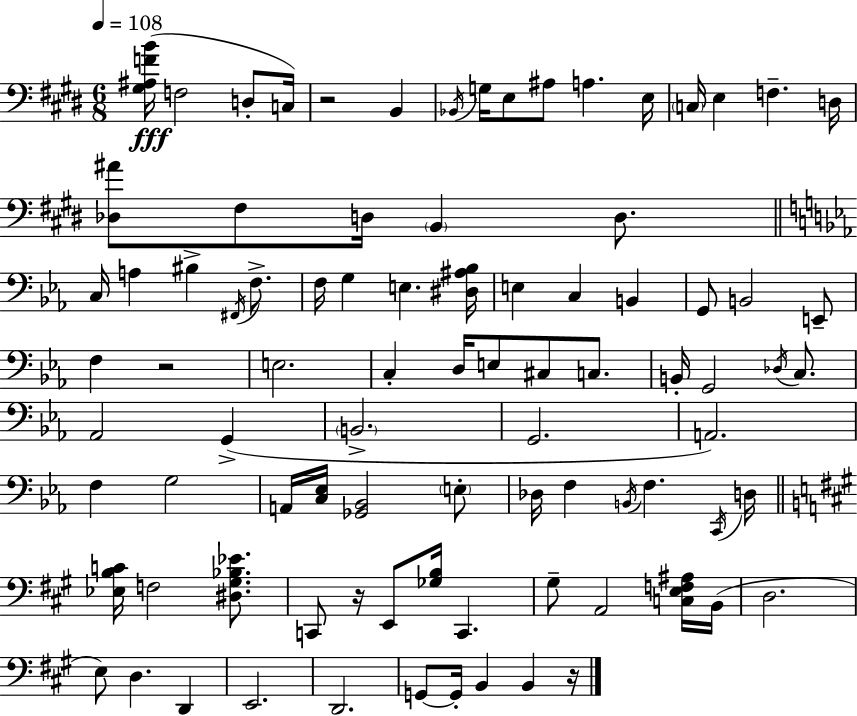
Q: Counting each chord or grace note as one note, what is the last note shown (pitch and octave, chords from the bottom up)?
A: B2